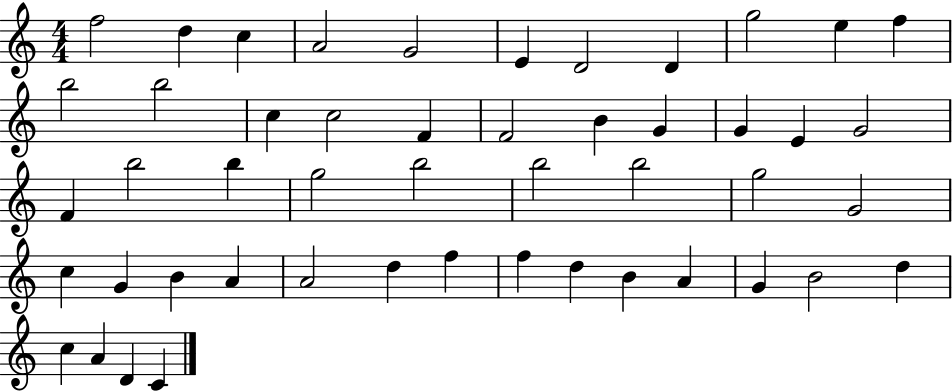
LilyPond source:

{
  \clef treble
  \numericTimeSignature
  \time 4/4
  \key c \major
  f''2 d''4 c''4 | a'2 g'2 | e'4 d'2 d'4 | g''2 e''4 f''4 | \break b''2 b''2 | c''4 c''2 f'4 | f'2 b'4 g'4 | g'4 e'4 g'2 | \break f'4 b''2 b''4 | g''2 b''2 | b''2 b''2 | g''2 g'2 | \break c''4 g'4 b'4 a'4 | a'2 d''4 f''4 | f''4 d''4 b'4 a'4 | g'4 b'2 d''4 | \break c''4 a'4 d'4 c'4 | \bar "|."
}